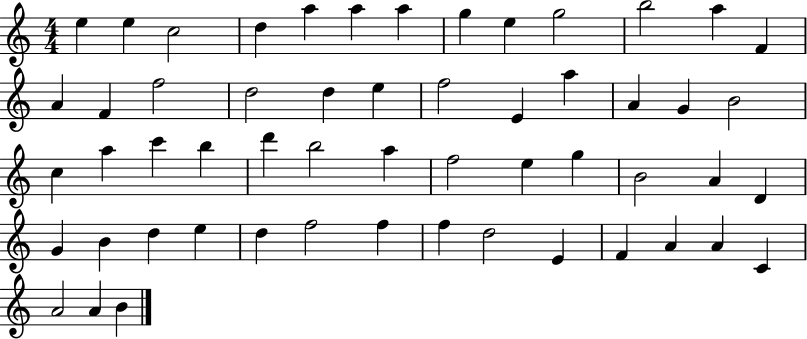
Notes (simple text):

E5/q E5/q C5/h D5/q A5/q A5/q A5/q G5/q E5/q G5/h B5/h A5/q F4/q A4/q F4/q F5/h D5/h D5/q E5/q F5/h E4/q A5/q A4/q G4/q B4/h C5/q A5/q C6/q B5/q D6/q B5/h A5/q F5/h E5/q G5/q B4/h A4/q D4/q G4/q B4/q D5/q E5/q D5/q F5/h F5/q F5/q D5/h E4/q F4/q A4/q A4/q C4/q A4/h A4/q B4/q